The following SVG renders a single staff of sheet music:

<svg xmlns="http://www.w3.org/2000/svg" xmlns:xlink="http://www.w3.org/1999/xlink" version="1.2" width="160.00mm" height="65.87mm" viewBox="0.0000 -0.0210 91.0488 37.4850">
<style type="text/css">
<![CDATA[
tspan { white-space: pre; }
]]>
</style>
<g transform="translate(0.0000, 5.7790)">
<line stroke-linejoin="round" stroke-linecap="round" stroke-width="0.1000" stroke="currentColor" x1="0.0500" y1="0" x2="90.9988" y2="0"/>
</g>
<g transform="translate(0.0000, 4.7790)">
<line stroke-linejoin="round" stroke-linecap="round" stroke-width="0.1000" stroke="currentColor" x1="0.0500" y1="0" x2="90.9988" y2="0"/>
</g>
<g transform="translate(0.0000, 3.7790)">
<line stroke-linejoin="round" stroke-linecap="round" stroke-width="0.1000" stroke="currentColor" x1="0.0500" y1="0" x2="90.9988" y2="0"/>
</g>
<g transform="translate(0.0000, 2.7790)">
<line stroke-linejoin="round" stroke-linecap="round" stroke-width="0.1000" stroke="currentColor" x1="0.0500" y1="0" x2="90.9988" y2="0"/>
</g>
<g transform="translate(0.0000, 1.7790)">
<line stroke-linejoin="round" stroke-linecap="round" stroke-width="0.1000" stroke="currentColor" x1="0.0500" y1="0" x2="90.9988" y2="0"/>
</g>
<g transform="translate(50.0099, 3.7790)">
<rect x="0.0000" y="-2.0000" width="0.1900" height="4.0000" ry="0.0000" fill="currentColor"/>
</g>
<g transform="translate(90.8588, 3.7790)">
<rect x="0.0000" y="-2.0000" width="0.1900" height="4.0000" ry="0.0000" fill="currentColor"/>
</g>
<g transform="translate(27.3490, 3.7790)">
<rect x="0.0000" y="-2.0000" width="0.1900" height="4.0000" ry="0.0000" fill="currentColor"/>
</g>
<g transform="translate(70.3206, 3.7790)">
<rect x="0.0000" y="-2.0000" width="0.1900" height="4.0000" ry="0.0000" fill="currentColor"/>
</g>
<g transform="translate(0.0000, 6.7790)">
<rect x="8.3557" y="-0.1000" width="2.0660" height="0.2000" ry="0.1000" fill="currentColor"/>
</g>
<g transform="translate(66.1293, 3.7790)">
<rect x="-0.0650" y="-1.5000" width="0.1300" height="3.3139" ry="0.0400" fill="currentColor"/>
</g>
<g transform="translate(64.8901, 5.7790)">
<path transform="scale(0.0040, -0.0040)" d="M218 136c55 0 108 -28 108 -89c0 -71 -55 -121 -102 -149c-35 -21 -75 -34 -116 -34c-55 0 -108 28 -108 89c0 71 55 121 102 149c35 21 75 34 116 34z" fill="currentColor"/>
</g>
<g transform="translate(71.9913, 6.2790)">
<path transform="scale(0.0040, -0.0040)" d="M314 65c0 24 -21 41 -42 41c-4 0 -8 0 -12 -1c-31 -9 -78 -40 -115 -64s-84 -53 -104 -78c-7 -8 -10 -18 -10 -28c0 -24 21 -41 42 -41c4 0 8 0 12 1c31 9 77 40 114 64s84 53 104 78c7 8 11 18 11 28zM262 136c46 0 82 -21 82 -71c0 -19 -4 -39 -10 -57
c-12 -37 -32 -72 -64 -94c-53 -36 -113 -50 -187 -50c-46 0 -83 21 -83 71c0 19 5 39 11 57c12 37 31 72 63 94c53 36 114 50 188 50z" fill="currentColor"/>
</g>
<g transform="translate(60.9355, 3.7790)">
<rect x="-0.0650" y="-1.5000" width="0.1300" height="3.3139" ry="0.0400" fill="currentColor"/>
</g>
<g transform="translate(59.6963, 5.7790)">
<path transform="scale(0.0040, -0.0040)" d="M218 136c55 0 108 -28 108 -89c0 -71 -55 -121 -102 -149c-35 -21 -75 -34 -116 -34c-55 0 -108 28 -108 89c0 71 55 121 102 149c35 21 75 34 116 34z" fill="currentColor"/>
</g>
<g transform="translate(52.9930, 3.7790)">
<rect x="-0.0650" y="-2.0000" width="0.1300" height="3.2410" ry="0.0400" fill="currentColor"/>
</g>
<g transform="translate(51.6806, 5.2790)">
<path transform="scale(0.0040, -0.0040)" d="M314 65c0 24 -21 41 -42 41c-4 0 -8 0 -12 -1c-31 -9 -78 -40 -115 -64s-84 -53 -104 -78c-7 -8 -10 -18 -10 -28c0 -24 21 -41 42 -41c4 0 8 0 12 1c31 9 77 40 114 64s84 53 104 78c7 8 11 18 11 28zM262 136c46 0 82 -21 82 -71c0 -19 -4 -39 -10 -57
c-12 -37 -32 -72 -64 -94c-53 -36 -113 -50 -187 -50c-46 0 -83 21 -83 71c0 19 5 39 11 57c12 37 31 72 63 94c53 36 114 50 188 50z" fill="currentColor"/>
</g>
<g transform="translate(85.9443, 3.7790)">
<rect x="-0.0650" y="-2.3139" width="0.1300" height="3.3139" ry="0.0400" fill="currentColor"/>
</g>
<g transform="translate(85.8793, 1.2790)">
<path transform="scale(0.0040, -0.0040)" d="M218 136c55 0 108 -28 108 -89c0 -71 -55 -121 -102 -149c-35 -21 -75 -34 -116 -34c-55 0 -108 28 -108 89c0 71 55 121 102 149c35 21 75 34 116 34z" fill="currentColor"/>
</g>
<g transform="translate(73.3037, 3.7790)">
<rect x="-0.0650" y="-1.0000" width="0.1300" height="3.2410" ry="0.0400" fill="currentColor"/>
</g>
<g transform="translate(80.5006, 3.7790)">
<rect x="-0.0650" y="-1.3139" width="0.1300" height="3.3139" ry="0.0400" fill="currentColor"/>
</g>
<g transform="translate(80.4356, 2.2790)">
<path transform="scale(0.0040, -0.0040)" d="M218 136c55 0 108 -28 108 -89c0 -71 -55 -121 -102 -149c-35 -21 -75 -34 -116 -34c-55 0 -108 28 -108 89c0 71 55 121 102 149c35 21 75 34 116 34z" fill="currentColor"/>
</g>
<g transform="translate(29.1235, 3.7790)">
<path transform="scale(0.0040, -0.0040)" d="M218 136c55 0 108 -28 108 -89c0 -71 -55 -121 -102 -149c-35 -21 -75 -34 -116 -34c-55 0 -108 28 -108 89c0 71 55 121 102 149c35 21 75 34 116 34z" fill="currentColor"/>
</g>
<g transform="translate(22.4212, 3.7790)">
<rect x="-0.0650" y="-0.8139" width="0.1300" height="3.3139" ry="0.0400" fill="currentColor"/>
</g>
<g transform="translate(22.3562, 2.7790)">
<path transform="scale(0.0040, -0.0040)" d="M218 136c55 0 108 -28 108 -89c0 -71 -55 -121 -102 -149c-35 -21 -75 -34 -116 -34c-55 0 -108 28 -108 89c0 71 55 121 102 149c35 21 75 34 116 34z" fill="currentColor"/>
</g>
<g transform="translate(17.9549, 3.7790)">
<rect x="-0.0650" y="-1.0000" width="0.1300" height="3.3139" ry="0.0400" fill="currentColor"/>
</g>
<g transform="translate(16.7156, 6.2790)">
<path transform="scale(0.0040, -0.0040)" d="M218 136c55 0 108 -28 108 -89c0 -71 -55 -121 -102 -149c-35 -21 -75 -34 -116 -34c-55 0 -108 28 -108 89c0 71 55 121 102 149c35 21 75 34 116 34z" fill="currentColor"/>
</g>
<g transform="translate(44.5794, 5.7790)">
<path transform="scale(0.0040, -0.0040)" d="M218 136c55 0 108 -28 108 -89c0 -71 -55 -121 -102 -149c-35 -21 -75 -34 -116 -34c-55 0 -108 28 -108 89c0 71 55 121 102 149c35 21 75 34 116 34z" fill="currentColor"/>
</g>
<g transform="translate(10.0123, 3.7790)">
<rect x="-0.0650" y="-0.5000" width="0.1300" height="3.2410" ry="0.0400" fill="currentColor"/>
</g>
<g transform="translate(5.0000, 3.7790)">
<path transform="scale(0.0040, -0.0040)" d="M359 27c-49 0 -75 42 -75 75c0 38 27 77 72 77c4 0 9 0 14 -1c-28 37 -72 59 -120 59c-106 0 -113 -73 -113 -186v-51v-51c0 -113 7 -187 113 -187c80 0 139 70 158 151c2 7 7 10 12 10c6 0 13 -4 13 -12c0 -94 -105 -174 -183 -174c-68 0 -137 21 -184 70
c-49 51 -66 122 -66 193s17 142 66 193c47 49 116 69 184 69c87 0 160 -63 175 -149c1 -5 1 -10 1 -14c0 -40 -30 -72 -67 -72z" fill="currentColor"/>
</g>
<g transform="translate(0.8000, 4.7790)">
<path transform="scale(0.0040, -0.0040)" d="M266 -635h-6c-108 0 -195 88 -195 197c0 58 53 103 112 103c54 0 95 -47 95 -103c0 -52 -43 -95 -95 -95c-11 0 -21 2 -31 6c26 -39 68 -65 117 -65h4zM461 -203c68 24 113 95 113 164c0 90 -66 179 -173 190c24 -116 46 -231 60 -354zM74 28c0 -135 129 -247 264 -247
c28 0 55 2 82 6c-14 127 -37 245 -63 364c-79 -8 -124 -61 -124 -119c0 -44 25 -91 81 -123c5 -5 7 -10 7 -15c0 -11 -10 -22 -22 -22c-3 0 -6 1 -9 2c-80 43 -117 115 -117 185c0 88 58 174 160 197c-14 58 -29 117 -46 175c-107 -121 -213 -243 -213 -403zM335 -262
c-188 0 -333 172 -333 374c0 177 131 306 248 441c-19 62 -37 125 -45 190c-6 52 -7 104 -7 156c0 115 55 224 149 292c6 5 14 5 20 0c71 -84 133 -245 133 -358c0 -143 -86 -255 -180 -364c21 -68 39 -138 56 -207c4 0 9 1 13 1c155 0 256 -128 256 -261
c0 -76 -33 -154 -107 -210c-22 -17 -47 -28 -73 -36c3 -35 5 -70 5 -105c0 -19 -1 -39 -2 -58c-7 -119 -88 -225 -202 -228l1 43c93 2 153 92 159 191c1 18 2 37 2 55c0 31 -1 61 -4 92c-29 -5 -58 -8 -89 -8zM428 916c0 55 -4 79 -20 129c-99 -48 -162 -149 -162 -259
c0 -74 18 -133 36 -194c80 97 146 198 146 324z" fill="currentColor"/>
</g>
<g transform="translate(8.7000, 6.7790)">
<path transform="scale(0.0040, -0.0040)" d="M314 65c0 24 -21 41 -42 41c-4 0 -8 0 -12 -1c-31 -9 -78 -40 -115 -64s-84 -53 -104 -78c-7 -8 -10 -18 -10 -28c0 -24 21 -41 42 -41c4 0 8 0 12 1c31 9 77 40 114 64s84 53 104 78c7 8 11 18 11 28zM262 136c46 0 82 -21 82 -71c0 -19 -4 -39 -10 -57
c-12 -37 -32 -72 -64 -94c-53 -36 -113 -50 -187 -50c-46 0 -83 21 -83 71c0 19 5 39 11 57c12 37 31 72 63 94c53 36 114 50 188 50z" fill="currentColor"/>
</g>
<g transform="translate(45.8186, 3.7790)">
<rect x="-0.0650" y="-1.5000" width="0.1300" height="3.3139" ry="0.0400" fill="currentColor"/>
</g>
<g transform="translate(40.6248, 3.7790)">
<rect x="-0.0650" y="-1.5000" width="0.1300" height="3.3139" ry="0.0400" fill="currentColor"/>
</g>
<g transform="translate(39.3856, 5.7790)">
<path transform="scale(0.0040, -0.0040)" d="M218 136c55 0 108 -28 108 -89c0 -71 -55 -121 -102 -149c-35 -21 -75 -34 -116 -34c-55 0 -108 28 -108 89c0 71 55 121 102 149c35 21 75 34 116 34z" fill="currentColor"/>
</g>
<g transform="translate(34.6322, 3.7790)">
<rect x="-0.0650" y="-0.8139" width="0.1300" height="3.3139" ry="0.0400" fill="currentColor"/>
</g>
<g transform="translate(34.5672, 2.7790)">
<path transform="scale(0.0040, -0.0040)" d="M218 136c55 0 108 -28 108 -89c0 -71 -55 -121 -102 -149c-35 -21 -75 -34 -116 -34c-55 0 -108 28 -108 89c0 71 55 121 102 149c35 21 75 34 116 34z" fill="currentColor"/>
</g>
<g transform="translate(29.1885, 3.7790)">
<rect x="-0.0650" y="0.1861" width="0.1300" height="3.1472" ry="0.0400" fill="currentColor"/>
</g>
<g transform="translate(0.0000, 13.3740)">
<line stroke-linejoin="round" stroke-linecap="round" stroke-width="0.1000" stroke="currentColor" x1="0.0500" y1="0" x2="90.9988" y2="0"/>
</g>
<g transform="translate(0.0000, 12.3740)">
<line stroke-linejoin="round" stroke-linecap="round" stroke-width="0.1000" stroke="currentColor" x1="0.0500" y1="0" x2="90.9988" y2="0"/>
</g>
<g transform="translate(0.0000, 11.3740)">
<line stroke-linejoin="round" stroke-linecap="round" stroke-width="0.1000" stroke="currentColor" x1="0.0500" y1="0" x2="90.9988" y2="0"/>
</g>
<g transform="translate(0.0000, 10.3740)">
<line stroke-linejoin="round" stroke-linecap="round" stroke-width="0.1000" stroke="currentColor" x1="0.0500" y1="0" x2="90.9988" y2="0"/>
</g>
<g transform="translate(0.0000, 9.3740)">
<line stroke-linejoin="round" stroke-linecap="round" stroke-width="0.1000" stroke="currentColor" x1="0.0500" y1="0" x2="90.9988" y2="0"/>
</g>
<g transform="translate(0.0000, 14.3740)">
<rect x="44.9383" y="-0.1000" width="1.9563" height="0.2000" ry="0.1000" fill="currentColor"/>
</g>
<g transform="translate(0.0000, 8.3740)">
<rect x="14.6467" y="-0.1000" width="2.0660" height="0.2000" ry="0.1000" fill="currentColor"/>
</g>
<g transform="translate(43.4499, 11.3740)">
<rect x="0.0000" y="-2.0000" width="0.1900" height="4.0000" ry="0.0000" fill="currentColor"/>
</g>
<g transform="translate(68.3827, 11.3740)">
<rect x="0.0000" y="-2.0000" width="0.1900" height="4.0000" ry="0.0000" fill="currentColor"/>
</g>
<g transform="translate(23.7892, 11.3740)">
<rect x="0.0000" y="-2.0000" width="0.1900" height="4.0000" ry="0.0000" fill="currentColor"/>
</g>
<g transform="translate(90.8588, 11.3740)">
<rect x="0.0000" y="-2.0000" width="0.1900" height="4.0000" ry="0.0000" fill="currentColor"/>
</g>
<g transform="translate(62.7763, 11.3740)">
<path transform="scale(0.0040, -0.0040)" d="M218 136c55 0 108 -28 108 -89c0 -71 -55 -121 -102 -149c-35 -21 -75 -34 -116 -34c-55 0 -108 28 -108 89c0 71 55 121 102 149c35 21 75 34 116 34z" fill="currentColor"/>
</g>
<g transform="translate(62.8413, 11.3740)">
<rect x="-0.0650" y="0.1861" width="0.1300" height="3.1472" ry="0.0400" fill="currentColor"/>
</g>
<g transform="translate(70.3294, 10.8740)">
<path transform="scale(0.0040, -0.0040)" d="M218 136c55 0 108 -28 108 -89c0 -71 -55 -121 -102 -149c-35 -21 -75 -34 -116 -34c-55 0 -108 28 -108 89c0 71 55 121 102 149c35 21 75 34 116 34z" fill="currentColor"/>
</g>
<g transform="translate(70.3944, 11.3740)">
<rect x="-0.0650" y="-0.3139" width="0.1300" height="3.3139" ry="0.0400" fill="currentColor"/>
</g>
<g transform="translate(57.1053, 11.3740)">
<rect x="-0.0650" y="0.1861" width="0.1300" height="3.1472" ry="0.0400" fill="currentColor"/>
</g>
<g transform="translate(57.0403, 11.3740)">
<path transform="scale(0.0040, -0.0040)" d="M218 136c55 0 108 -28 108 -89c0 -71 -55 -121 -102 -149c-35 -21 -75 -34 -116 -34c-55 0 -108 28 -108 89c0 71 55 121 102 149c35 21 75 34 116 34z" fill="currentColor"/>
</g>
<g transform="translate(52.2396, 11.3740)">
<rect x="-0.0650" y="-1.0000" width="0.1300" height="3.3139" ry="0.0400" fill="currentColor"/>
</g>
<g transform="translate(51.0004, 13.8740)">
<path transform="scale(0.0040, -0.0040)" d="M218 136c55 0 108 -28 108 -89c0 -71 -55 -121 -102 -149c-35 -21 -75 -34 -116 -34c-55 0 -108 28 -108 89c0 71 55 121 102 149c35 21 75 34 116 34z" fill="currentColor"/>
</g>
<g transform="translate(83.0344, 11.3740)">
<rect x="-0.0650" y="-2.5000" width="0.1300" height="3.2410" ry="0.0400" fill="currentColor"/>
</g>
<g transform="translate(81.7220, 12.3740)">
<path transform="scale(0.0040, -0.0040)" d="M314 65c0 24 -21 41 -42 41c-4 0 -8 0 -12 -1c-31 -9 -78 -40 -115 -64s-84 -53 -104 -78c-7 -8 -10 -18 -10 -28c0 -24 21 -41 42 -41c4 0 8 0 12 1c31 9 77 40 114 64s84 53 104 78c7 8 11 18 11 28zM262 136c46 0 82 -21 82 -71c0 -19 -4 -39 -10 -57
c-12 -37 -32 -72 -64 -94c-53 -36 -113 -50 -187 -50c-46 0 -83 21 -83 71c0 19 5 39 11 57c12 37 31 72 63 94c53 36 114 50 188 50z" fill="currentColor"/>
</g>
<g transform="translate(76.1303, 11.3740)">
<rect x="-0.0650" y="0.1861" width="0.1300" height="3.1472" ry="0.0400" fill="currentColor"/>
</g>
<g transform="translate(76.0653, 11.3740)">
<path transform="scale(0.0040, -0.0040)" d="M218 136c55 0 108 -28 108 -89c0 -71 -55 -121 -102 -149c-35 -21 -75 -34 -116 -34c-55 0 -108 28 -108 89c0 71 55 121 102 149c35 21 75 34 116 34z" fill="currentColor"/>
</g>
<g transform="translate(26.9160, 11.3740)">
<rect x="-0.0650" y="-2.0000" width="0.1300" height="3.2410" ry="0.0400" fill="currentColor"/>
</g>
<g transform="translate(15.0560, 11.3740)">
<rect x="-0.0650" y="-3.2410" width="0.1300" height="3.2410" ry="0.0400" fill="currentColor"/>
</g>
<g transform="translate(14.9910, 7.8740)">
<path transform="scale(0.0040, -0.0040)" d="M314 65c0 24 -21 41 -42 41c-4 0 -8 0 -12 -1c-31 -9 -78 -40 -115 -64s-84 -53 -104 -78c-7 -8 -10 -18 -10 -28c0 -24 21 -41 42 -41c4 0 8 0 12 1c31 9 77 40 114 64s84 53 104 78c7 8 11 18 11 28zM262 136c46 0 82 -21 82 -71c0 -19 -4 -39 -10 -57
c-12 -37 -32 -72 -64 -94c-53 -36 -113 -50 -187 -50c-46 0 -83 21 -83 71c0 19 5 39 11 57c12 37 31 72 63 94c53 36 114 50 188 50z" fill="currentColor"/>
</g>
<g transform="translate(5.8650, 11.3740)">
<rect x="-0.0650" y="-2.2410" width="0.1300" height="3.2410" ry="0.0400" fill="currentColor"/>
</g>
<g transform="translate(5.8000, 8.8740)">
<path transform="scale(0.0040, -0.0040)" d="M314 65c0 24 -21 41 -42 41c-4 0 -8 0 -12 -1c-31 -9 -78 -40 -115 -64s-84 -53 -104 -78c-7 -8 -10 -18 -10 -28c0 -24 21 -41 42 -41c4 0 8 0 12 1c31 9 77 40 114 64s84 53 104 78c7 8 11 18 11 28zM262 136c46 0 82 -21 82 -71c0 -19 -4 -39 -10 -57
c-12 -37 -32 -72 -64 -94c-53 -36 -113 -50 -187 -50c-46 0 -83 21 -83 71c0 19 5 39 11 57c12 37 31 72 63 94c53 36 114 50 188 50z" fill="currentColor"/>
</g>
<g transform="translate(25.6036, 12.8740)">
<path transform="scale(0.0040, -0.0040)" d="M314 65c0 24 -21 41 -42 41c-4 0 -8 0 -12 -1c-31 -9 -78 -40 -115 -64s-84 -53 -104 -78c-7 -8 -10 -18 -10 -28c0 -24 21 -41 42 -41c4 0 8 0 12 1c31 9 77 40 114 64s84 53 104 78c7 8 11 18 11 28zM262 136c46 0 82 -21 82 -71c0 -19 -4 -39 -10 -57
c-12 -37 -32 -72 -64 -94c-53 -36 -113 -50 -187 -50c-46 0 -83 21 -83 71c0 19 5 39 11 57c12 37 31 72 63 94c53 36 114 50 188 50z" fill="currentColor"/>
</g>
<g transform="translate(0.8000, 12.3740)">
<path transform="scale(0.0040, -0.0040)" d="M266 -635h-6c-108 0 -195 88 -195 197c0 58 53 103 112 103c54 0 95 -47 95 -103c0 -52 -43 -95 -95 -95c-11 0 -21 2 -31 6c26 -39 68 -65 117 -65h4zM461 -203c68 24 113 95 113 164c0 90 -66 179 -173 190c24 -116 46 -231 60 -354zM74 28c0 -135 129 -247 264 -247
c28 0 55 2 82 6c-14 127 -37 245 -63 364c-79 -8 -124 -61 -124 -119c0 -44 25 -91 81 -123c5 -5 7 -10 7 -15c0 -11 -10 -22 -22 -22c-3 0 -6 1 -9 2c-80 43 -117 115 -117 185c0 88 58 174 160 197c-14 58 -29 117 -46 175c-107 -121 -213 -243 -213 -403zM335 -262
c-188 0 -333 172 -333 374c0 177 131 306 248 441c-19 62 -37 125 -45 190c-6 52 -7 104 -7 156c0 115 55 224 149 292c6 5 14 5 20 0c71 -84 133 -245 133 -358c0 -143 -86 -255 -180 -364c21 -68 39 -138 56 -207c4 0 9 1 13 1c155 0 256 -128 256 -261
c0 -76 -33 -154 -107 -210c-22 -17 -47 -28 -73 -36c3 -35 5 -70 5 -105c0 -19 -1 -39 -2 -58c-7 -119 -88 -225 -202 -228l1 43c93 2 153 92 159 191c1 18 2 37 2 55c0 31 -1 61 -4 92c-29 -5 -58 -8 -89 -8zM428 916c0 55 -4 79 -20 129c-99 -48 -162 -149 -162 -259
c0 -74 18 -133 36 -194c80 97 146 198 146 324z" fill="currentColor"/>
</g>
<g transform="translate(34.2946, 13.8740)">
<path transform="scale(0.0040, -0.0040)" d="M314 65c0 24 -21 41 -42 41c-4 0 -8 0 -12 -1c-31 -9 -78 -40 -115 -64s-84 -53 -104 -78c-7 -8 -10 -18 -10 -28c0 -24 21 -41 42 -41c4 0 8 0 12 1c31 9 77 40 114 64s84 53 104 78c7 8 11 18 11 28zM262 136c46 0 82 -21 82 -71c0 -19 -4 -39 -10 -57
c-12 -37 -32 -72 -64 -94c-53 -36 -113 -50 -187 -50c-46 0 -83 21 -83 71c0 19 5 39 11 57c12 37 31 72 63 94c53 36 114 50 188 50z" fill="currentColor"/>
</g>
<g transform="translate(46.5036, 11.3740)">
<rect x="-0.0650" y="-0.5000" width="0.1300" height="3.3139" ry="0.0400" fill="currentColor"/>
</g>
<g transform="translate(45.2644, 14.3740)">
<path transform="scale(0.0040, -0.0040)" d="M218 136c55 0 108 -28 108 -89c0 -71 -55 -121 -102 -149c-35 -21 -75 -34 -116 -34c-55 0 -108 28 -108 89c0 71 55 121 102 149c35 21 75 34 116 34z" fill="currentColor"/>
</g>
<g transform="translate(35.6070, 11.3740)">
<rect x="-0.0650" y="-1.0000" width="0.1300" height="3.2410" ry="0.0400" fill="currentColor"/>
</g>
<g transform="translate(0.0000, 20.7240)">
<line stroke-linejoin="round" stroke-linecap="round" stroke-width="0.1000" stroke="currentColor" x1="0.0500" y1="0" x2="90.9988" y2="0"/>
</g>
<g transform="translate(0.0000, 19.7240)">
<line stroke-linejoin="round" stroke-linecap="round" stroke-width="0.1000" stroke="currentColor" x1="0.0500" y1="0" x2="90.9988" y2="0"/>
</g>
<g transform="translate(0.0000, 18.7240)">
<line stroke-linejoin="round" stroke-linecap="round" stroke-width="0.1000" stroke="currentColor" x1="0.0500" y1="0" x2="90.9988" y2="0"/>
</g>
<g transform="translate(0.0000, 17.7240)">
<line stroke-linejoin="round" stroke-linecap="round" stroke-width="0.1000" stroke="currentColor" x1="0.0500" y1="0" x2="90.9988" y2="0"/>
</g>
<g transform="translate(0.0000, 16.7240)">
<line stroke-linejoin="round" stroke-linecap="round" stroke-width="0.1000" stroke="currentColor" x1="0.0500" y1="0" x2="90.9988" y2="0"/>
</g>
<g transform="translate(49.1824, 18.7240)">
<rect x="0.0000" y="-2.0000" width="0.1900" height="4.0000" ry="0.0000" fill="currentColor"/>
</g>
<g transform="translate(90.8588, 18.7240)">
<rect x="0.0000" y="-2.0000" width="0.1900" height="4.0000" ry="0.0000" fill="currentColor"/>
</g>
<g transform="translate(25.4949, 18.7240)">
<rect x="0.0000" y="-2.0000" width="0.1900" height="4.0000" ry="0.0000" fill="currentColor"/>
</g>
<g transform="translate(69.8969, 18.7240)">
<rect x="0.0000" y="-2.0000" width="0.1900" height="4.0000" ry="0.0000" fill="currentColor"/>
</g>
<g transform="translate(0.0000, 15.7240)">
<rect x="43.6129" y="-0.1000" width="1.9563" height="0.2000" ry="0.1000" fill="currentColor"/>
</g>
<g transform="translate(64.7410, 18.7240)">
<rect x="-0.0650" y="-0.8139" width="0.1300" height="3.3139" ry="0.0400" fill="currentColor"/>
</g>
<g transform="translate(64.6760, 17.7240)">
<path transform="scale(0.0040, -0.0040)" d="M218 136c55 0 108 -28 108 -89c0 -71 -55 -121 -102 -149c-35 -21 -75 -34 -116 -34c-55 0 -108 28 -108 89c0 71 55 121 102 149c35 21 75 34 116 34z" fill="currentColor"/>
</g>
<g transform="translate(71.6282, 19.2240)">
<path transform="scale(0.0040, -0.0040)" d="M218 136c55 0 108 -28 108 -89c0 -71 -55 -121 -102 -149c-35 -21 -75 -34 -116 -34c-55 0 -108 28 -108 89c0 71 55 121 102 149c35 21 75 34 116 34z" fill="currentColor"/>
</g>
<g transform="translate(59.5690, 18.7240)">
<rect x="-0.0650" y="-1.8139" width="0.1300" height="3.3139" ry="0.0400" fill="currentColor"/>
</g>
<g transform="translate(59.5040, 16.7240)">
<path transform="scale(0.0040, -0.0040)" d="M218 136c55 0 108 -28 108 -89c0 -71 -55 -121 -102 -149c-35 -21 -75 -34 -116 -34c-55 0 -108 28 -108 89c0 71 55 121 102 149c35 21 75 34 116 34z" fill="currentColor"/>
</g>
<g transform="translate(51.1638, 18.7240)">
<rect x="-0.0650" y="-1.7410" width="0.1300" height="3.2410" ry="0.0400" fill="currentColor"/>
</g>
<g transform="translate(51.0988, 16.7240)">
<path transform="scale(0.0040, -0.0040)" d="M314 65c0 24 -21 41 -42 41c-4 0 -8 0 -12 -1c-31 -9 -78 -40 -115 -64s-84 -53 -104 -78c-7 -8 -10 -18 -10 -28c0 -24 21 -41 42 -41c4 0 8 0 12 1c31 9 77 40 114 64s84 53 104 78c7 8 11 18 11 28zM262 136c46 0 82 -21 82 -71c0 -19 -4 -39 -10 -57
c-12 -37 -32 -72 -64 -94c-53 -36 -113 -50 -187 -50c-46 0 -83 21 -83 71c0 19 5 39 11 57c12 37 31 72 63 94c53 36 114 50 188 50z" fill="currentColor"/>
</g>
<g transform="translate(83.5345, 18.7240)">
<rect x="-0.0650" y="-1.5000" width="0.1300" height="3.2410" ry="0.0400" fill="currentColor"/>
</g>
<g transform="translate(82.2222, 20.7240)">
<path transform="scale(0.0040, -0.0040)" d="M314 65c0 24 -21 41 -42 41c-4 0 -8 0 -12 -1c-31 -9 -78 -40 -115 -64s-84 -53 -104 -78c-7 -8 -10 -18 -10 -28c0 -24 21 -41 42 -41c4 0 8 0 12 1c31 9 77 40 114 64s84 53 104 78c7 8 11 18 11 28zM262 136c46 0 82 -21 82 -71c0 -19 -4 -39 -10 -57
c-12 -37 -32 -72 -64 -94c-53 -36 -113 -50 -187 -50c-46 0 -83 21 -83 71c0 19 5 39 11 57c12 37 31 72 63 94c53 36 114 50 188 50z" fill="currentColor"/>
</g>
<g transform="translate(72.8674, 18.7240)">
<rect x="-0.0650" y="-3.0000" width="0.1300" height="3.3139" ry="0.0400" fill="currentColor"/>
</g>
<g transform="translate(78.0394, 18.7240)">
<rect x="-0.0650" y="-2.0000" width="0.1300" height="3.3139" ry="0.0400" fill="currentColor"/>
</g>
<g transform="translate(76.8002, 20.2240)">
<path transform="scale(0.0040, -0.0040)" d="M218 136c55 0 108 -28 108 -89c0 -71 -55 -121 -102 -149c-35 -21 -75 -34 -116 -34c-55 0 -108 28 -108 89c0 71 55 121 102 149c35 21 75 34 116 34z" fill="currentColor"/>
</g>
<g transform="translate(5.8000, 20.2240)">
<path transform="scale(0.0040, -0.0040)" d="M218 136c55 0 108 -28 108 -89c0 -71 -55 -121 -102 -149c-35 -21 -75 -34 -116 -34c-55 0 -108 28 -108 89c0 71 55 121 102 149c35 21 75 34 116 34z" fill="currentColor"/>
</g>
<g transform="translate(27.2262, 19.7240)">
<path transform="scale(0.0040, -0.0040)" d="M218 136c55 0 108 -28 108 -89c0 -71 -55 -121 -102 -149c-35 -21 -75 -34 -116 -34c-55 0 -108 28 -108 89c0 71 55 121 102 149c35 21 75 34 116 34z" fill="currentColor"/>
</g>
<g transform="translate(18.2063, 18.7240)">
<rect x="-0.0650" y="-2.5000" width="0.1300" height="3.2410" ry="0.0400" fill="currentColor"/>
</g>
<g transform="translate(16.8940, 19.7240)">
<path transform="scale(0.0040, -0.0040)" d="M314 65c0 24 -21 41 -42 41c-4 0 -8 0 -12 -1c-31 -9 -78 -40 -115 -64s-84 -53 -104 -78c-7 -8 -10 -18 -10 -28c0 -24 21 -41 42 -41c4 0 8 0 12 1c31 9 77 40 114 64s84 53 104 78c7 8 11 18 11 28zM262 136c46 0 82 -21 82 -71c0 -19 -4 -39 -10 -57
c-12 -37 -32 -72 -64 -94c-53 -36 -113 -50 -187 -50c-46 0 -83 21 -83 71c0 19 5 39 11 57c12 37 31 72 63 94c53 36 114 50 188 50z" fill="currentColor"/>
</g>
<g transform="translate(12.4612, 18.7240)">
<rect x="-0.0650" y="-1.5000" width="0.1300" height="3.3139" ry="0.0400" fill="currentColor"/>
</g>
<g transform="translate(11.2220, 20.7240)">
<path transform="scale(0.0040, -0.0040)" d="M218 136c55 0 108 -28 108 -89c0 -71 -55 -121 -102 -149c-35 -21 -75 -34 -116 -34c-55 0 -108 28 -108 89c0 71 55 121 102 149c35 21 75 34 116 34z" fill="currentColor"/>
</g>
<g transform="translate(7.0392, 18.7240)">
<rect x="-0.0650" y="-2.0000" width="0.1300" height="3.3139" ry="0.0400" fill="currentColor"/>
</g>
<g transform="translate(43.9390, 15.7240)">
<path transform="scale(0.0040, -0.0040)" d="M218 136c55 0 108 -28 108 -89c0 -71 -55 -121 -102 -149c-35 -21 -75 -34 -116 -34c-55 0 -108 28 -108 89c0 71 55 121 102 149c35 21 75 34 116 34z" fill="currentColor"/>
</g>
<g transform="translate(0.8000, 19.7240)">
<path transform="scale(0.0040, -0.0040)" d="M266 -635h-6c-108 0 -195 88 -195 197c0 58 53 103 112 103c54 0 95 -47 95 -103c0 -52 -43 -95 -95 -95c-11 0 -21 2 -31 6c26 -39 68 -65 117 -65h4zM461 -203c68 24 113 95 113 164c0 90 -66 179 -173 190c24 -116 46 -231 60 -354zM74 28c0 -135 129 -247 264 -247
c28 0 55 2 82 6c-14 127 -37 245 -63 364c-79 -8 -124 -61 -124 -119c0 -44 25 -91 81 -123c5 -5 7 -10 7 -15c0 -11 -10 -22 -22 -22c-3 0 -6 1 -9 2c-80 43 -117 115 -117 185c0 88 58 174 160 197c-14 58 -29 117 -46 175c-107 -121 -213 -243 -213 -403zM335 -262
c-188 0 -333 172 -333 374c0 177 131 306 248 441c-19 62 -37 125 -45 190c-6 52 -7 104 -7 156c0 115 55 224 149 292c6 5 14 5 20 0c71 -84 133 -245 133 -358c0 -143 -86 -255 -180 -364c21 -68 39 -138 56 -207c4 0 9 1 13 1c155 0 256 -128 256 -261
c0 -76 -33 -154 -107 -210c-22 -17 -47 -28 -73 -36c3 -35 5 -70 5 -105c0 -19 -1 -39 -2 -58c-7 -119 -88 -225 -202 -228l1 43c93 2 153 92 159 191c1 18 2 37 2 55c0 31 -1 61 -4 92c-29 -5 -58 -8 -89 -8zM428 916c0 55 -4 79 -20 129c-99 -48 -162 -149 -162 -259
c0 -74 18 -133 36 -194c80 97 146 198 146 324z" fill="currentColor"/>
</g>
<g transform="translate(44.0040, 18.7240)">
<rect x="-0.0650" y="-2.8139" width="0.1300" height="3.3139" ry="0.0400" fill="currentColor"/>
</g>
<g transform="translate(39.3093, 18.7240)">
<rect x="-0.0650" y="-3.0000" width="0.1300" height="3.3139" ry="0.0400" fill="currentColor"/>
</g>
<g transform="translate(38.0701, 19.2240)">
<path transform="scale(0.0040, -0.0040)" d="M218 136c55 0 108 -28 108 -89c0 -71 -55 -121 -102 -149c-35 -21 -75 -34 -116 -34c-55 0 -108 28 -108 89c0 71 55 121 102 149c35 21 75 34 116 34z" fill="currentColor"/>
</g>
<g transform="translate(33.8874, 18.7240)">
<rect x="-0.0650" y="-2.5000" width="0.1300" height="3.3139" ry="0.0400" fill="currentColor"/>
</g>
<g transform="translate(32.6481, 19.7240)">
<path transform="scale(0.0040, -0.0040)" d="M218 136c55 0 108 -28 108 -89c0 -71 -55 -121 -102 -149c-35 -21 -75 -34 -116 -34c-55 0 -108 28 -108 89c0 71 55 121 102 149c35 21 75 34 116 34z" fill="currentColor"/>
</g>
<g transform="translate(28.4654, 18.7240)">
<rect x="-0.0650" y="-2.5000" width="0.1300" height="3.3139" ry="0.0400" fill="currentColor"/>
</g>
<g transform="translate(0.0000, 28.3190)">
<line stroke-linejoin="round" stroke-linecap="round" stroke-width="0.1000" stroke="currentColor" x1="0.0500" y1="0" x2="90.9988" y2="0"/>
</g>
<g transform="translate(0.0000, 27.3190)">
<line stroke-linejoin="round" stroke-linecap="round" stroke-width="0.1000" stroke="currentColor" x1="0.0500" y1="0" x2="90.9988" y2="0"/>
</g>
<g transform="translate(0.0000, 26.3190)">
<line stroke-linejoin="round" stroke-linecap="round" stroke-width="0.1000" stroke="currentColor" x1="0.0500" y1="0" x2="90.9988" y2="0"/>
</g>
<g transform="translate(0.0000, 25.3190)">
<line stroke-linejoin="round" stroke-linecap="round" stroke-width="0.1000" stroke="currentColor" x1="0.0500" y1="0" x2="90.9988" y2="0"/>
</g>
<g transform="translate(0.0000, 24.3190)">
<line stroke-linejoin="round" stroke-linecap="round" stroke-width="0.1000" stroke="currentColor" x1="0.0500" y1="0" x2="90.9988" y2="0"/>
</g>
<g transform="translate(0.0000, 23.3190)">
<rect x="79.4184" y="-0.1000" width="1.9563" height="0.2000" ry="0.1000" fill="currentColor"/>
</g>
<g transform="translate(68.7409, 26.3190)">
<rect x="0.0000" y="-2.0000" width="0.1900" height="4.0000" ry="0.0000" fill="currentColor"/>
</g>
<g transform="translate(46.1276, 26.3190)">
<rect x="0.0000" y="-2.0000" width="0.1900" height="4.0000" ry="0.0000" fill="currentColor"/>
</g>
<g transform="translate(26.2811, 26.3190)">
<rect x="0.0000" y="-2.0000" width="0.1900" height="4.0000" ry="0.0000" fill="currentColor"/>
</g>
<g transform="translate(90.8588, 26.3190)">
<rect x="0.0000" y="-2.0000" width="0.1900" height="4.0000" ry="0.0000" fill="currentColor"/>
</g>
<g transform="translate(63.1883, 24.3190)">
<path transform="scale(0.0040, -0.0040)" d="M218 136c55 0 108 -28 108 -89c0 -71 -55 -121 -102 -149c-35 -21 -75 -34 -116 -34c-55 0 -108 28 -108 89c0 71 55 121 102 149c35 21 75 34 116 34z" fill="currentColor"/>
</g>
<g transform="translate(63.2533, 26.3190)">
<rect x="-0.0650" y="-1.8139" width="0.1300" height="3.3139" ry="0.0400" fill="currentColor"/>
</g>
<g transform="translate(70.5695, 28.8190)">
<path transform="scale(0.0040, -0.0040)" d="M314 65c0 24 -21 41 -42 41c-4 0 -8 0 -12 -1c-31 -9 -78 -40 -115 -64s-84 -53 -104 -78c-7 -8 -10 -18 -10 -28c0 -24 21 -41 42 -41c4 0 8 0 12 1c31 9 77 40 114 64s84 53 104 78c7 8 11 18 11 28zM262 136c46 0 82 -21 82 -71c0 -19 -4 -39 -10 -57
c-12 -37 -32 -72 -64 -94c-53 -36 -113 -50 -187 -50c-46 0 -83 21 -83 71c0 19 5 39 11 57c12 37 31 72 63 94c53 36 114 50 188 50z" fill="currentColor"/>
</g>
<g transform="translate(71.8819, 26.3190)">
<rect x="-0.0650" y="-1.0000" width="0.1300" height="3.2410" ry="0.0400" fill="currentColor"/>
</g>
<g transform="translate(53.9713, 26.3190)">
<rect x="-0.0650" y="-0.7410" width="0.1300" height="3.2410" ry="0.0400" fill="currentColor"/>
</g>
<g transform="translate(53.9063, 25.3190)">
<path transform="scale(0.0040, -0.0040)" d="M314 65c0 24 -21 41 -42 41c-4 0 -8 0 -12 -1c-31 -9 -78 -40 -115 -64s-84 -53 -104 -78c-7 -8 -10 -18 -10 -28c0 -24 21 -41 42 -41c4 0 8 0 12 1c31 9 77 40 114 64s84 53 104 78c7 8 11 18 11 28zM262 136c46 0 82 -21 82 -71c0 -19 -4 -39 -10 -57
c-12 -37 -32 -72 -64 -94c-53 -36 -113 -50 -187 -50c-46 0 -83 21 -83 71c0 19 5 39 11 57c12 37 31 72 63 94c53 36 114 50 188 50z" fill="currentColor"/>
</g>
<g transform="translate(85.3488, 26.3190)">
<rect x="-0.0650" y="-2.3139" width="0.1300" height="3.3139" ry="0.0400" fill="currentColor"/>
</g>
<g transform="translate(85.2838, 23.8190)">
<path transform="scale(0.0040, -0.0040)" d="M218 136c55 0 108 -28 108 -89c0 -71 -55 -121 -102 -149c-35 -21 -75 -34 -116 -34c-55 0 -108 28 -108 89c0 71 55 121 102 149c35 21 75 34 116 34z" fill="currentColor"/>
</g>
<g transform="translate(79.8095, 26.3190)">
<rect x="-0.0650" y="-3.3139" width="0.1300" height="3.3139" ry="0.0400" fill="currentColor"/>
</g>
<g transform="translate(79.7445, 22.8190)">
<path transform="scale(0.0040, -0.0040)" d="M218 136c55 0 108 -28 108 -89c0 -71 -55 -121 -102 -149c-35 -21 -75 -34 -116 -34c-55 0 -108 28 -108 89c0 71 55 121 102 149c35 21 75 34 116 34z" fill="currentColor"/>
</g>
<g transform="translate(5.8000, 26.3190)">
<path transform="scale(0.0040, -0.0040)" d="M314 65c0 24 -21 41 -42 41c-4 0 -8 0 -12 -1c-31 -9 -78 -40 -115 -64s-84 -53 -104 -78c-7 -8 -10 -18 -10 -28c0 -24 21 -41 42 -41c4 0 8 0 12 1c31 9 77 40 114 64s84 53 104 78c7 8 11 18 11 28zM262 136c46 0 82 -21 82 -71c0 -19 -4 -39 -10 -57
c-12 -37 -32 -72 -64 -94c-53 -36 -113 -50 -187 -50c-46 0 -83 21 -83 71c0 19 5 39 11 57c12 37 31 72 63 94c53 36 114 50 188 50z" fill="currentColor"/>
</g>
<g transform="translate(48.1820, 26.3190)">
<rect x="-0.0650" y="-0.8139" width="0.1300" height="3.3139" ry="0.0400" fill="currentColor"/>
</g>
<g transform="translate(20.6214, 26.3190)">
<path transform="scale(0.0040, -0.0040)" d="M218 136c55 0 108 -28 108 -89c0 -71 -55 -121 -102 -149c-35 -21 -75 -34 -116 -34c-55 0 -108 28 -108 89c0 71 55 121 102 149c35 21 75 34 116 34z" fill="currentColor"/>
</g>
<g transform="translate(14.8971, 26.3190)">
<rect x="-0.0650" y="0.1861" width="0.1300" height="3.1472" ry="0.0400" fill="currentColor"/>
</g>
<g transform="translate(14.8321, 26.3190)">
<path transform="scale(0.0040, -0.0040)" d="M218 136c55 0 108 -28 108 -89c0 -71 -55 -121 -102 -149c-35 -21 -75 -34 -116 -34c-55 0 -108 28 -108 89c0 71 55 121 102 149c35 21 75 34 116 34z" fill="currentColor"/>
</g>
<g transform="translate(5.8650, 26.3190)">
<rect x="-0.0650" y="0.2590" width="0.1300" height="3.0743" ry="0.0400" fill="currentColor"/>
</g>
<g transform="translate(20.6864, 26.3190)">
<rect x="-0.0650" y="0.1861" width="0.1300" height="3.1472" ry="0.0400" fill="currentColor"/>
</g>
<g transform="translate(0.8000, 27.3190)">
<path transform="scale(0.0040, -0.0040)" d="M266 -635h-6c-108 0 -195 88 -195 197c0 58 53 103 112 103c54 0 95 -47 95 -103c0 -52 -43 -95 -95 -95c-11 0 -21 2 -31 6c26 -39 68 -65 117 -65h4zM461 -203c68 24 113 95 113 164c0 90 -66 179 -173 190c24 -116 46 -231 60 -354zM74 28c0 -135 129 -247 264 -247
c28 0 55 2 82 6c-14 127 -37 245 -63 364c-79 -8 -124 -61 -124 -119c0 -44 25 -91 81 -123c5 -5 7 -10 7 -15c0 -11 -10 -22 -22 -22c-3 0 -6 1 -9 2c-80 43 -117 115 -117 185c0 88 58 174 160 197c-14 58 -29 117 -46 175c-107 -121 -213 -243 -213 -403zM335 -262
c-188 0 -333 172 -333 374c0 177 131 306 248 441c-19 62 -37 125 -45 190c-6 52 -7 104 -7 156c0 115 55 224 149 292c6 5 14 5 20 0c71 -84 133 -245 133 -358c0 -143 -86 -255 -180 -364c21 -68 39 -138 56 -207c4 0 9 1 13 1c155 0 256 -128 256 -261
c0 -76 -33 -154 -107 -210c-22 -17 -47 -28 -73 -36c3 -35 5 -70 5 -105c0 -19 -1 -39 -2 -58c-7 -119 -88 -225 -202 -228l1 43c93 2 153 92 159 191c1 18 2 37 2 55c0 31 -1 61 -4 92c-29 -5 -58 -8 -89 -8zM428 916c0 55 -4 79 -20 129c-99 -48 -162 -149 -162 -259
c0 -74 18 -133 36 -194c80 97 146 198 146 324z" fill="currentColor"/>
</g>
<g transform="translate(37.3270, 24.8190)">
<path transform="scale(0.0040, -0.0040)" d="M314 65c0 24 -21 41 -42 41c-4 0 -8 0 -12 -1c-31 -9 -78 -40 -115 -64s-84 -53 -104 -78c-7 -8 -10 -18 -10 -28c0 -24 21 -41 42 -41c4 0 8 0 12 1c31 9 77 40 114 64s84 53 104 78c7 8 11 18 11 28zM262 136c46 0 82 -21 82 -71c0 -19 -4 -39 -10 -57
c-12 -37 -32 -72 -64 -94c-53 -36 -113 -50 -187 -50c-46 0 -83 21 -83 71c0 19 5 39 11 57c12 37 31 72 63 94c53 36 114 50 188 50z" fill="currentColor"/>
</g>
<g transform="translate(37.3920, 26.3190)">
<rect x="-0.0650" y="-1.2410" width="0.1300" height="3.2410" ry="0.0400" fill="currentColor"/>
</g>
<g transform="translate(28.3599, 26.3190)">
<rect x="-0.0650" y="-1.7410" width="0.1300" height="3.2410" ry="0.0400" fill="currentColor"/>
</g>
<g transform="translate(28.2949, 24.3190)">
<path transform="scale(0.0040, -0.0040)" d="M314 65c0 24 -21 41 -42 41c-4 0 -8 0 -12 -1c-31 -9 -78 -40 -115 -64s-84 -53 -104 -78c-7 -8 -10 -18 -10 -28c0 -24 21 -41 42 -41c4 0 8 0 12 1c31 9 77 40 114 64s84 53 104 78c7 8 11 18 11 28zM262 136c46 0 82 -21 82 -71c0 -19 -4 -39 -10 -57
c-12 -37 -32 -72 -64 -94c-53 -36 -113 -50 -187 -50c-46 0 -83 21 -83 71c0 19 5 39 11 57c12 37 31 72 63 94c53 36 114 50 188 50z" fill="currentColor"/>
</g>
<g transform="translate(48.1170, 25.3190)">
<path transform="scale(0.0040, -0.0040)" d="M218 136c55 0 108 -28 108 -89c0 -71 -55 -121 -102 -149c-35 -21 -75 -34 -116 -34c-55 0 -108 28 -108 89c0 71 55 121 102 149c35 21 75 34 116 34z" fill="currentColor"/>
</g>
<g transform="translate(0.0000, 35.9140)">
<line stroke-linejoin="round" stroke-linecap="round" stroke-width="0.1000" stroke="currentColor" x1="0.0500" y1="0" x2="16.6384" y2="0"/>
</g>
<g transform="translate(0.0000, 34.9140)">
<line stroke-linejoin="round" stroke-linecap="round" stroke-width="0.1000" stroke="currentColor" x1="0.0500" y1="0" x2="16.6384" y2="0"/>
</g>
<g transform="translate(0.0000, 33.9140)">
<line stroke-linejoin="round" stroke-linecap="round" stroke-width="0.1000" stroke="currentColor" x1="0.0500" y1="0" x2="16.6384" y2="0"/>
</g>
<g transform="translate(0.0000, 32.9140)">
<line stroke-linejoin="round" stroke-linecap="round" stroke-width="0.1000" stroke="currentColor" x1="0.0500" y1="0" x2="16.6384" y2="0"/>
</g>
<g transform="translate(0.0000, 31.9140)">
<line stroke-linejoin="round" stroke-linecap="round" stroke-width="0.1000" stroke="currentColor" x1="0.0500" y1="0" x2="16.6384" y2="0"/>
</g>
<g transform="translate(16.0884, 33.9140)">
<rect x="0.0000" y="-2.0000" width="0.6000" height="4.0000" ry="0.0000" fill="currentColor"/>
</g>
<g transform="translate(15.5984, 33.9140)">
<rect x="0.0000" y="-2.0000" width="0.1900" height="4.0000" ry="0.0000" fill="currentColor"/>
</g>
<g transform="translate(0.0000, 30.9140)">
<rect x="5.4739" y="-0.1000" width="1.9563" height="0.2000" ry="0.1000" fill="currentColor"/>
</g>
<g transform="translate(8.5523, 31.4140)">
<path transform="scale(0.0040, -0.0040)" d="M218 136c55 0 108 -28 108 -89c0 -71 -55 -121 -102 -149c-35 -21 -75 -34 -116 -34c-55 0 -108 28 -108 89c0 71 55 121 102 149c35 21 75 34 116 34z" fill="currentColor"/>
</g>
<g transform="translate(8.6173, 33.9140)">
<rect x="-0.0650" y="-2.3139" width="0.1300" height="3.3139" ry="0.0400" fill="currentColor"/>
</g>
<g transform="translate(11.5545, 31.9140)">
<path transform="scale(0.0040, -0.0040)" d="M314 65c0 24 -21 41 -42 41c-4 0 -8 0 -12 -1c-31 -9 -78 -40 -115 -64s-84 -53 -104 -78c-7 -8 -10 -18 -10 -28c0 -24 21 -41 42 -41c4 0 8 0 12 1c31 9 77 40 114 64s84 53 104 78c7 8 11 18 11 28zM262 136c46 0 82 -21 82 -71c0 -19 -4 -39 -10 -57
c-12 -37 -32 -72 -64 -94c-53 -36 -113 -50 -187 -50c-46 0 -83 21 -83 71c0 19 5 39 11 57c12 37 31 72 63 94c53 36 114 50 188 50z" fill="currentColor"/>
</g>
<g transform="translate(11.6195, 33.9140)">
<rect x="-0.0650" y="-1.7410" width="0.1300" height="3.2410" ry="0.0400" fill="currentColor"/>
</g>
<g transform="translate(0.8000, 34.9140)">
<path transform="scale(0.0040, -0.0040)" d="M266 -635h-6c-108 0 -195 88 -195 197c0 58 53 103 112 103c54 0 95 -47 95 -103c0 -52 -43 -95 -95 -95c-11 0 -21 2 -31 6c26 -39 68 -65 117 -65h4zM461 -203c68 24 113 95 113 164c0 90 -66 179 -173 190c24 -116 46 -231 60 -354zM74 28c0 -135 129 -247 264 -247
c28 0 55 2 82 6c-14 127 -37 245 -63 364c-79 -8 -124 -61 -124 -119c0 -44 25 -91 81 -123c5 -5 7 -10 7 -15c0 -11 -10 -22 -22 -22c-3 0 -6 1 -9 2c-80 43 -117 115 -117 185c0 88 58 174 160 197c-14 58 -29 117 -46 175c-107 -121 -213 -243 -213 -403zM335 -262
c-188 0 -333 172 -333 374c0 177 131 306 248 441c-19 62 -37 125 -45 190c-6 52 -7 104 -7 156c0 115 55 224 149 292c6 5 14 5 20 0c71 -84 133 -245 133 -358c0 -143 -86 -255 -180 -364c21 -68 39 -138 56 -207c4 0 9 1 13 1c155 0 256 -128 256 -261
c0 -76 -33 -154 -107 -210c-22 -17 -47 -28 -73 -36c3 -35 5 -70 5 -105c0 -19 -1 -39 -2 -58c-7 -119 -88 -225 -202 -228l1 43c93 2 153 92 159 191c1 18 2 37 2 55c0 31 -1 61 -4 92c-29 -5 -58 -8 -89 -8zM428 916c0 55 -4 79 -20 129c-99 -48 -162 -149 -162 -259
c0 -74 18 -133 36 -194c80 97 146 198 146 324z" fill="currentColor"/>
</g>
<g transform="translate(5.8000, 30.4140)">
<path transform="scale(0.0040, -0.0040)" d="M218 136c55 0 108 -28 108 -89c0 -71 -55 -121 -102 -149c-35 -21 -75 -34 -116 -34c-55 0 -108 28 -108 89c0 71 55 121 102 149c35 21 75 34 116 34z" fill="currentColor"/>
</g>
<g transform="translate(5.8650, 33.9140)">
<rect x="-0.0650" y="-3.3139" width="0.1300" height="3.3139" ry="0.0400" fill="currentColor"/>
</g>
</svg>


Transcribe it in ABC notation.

X:1
T:
M:C
L:1/8
K:C
C4 D2 d2 | B2 d2 E2 E2 | F4 E2 E2 | D4 e2 g2 |
g4 b4 | F4 D4 | C2 D2 B2 B2 | c2 B2 G4 |
F2 E2 G4 | G2 G2 A2 a2 | f4 f2 d2 | A2 F2 E4 |
B4 B2 B2 | f4 e4 | d2 d4 f2 | D4 b2 g2 |
b2 g2 f4 |]